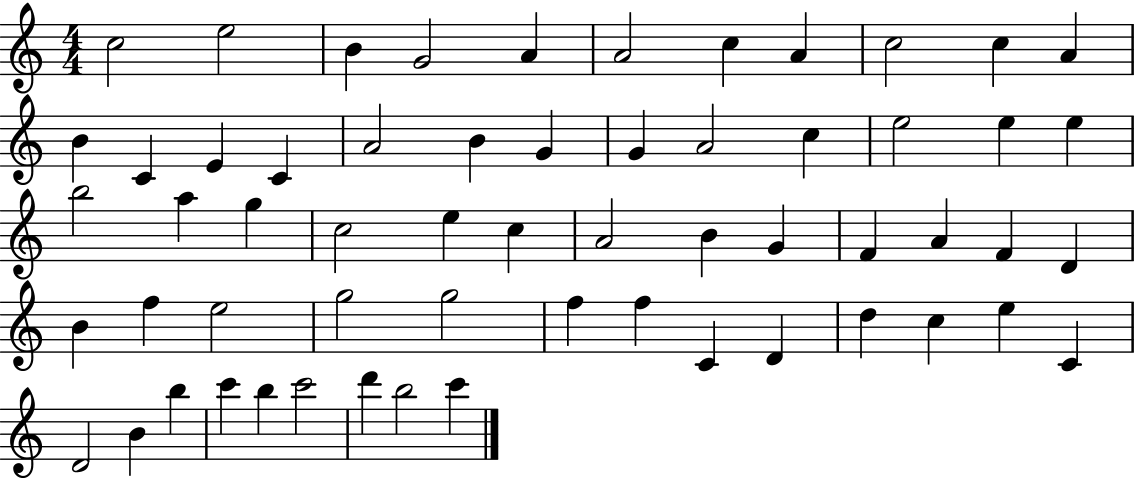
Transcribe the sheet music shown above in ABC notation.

X:1
T:
M:4/4
L:1/8
K:C
c4 e4 | B2 G4 A2 | A4 c2 A2 | c4 c2 A2 |
B2 C2 E2 C2 | A4 B2 G2 | G2 A4 c2 | e4 e2 e2 |
b4 a2 g2 | c4 e2 c2 | A4 B2 G2 | F2 A2 F2 D2 |
B2 f2 e4 | g4 g4 | f2 f2 C2 D2 | d2 c2 e2 C2 |
D4 B2 b2 | c'2 b2 c'4 | d'2 b4 c'2 |]